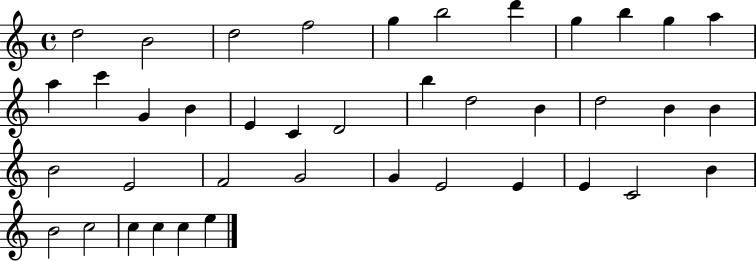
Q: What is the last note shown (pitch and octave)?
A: E5